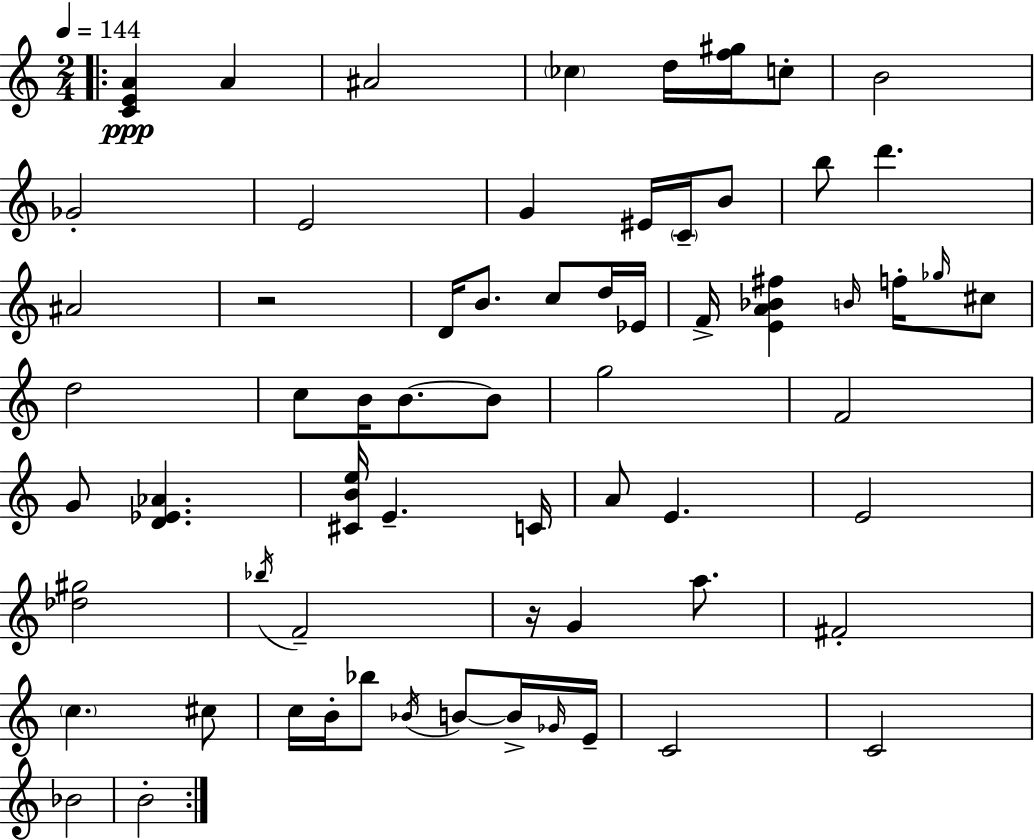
{
  \clef treble
  \numericTimeSignature
  \time 2/4
  \key c \major
  \tempo 4 = 144
  \repeat volta 2 { \bar ".|:" <c' e' a'>4\ppp a'4 | ais'2 | \parenthesize ces''4 d''16 <f'' gis''>16 c''8-. | b'2 | \break ges'2-. | e'2 | g'4 eis'16 \parenthesize c'16-- b'8 | b''8 d'''4. | \break ais'2 | r2 | d'16 b'8. c''8 d''16 ees'16 | f'16-> <e' a' bes' fis''>4 \grace { b'16 } f''16-. \grace { ges''16 } cis''8 | \break d''2 | c''8 b'16 b'8.~ b'8 | g''2 | f'2 | \break g'8 <d' ees' aes'>4. | <cis' b' e''>16 e'4.-- c'16 | a'8 e'4. | e'2 | \break <des'' gis''>2 | \acciaccatura { bes''16 } f'2-- | r16 g'4 a''8. | fis'2-. | \break \parenthesize c''4. cis''8 | c''16 b'16-. bes''8 \acciaccatura { bes'16 } b'8~ b'16-> \grace { ges'16 } e'16-- | c'2 | c'2 | \break bes'2 | b'2-. | }
}